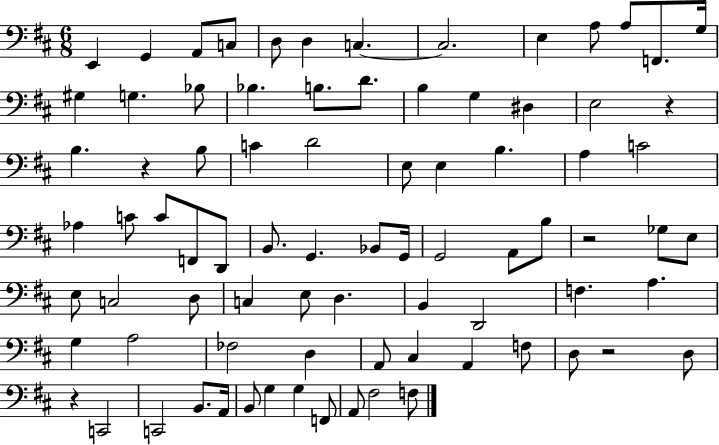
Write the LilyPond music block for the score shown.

{
  \clef bass
  \numericTimeSignature
  \time 6/8
  \key d \major
  e,4 g,4 a,8 c8 | d8 d4 c4.~ | c2. | e4 a8 a8 f,8. g16 | \break gis4 g4. bes8 | bes4. b8. d'8. | b4 g4 dis4 | e2 r4 | \break b4. r4 b8 | c'4 d'2 | e8 e4 b4. | a4 c'2 | \break aes4 c'8 c'8 f,8 d,8 | b,8. g,4. bes,8 g,16 | g,2 a,8 b8 | r2 ges8 e8 | \break e8 c2 d8 | c4 e8 d4. | b,4 d,2 | f4. a4. | \break g4 a2 | fes2 d4 | a,8 cis4 a,4 f8 | d8 r2 d8 | \break r4 c,2 | c,2 b,8. a,16 | b,8 g4 g4 f,8 | a,8 fis2 f8 | \break \bar "|."
}